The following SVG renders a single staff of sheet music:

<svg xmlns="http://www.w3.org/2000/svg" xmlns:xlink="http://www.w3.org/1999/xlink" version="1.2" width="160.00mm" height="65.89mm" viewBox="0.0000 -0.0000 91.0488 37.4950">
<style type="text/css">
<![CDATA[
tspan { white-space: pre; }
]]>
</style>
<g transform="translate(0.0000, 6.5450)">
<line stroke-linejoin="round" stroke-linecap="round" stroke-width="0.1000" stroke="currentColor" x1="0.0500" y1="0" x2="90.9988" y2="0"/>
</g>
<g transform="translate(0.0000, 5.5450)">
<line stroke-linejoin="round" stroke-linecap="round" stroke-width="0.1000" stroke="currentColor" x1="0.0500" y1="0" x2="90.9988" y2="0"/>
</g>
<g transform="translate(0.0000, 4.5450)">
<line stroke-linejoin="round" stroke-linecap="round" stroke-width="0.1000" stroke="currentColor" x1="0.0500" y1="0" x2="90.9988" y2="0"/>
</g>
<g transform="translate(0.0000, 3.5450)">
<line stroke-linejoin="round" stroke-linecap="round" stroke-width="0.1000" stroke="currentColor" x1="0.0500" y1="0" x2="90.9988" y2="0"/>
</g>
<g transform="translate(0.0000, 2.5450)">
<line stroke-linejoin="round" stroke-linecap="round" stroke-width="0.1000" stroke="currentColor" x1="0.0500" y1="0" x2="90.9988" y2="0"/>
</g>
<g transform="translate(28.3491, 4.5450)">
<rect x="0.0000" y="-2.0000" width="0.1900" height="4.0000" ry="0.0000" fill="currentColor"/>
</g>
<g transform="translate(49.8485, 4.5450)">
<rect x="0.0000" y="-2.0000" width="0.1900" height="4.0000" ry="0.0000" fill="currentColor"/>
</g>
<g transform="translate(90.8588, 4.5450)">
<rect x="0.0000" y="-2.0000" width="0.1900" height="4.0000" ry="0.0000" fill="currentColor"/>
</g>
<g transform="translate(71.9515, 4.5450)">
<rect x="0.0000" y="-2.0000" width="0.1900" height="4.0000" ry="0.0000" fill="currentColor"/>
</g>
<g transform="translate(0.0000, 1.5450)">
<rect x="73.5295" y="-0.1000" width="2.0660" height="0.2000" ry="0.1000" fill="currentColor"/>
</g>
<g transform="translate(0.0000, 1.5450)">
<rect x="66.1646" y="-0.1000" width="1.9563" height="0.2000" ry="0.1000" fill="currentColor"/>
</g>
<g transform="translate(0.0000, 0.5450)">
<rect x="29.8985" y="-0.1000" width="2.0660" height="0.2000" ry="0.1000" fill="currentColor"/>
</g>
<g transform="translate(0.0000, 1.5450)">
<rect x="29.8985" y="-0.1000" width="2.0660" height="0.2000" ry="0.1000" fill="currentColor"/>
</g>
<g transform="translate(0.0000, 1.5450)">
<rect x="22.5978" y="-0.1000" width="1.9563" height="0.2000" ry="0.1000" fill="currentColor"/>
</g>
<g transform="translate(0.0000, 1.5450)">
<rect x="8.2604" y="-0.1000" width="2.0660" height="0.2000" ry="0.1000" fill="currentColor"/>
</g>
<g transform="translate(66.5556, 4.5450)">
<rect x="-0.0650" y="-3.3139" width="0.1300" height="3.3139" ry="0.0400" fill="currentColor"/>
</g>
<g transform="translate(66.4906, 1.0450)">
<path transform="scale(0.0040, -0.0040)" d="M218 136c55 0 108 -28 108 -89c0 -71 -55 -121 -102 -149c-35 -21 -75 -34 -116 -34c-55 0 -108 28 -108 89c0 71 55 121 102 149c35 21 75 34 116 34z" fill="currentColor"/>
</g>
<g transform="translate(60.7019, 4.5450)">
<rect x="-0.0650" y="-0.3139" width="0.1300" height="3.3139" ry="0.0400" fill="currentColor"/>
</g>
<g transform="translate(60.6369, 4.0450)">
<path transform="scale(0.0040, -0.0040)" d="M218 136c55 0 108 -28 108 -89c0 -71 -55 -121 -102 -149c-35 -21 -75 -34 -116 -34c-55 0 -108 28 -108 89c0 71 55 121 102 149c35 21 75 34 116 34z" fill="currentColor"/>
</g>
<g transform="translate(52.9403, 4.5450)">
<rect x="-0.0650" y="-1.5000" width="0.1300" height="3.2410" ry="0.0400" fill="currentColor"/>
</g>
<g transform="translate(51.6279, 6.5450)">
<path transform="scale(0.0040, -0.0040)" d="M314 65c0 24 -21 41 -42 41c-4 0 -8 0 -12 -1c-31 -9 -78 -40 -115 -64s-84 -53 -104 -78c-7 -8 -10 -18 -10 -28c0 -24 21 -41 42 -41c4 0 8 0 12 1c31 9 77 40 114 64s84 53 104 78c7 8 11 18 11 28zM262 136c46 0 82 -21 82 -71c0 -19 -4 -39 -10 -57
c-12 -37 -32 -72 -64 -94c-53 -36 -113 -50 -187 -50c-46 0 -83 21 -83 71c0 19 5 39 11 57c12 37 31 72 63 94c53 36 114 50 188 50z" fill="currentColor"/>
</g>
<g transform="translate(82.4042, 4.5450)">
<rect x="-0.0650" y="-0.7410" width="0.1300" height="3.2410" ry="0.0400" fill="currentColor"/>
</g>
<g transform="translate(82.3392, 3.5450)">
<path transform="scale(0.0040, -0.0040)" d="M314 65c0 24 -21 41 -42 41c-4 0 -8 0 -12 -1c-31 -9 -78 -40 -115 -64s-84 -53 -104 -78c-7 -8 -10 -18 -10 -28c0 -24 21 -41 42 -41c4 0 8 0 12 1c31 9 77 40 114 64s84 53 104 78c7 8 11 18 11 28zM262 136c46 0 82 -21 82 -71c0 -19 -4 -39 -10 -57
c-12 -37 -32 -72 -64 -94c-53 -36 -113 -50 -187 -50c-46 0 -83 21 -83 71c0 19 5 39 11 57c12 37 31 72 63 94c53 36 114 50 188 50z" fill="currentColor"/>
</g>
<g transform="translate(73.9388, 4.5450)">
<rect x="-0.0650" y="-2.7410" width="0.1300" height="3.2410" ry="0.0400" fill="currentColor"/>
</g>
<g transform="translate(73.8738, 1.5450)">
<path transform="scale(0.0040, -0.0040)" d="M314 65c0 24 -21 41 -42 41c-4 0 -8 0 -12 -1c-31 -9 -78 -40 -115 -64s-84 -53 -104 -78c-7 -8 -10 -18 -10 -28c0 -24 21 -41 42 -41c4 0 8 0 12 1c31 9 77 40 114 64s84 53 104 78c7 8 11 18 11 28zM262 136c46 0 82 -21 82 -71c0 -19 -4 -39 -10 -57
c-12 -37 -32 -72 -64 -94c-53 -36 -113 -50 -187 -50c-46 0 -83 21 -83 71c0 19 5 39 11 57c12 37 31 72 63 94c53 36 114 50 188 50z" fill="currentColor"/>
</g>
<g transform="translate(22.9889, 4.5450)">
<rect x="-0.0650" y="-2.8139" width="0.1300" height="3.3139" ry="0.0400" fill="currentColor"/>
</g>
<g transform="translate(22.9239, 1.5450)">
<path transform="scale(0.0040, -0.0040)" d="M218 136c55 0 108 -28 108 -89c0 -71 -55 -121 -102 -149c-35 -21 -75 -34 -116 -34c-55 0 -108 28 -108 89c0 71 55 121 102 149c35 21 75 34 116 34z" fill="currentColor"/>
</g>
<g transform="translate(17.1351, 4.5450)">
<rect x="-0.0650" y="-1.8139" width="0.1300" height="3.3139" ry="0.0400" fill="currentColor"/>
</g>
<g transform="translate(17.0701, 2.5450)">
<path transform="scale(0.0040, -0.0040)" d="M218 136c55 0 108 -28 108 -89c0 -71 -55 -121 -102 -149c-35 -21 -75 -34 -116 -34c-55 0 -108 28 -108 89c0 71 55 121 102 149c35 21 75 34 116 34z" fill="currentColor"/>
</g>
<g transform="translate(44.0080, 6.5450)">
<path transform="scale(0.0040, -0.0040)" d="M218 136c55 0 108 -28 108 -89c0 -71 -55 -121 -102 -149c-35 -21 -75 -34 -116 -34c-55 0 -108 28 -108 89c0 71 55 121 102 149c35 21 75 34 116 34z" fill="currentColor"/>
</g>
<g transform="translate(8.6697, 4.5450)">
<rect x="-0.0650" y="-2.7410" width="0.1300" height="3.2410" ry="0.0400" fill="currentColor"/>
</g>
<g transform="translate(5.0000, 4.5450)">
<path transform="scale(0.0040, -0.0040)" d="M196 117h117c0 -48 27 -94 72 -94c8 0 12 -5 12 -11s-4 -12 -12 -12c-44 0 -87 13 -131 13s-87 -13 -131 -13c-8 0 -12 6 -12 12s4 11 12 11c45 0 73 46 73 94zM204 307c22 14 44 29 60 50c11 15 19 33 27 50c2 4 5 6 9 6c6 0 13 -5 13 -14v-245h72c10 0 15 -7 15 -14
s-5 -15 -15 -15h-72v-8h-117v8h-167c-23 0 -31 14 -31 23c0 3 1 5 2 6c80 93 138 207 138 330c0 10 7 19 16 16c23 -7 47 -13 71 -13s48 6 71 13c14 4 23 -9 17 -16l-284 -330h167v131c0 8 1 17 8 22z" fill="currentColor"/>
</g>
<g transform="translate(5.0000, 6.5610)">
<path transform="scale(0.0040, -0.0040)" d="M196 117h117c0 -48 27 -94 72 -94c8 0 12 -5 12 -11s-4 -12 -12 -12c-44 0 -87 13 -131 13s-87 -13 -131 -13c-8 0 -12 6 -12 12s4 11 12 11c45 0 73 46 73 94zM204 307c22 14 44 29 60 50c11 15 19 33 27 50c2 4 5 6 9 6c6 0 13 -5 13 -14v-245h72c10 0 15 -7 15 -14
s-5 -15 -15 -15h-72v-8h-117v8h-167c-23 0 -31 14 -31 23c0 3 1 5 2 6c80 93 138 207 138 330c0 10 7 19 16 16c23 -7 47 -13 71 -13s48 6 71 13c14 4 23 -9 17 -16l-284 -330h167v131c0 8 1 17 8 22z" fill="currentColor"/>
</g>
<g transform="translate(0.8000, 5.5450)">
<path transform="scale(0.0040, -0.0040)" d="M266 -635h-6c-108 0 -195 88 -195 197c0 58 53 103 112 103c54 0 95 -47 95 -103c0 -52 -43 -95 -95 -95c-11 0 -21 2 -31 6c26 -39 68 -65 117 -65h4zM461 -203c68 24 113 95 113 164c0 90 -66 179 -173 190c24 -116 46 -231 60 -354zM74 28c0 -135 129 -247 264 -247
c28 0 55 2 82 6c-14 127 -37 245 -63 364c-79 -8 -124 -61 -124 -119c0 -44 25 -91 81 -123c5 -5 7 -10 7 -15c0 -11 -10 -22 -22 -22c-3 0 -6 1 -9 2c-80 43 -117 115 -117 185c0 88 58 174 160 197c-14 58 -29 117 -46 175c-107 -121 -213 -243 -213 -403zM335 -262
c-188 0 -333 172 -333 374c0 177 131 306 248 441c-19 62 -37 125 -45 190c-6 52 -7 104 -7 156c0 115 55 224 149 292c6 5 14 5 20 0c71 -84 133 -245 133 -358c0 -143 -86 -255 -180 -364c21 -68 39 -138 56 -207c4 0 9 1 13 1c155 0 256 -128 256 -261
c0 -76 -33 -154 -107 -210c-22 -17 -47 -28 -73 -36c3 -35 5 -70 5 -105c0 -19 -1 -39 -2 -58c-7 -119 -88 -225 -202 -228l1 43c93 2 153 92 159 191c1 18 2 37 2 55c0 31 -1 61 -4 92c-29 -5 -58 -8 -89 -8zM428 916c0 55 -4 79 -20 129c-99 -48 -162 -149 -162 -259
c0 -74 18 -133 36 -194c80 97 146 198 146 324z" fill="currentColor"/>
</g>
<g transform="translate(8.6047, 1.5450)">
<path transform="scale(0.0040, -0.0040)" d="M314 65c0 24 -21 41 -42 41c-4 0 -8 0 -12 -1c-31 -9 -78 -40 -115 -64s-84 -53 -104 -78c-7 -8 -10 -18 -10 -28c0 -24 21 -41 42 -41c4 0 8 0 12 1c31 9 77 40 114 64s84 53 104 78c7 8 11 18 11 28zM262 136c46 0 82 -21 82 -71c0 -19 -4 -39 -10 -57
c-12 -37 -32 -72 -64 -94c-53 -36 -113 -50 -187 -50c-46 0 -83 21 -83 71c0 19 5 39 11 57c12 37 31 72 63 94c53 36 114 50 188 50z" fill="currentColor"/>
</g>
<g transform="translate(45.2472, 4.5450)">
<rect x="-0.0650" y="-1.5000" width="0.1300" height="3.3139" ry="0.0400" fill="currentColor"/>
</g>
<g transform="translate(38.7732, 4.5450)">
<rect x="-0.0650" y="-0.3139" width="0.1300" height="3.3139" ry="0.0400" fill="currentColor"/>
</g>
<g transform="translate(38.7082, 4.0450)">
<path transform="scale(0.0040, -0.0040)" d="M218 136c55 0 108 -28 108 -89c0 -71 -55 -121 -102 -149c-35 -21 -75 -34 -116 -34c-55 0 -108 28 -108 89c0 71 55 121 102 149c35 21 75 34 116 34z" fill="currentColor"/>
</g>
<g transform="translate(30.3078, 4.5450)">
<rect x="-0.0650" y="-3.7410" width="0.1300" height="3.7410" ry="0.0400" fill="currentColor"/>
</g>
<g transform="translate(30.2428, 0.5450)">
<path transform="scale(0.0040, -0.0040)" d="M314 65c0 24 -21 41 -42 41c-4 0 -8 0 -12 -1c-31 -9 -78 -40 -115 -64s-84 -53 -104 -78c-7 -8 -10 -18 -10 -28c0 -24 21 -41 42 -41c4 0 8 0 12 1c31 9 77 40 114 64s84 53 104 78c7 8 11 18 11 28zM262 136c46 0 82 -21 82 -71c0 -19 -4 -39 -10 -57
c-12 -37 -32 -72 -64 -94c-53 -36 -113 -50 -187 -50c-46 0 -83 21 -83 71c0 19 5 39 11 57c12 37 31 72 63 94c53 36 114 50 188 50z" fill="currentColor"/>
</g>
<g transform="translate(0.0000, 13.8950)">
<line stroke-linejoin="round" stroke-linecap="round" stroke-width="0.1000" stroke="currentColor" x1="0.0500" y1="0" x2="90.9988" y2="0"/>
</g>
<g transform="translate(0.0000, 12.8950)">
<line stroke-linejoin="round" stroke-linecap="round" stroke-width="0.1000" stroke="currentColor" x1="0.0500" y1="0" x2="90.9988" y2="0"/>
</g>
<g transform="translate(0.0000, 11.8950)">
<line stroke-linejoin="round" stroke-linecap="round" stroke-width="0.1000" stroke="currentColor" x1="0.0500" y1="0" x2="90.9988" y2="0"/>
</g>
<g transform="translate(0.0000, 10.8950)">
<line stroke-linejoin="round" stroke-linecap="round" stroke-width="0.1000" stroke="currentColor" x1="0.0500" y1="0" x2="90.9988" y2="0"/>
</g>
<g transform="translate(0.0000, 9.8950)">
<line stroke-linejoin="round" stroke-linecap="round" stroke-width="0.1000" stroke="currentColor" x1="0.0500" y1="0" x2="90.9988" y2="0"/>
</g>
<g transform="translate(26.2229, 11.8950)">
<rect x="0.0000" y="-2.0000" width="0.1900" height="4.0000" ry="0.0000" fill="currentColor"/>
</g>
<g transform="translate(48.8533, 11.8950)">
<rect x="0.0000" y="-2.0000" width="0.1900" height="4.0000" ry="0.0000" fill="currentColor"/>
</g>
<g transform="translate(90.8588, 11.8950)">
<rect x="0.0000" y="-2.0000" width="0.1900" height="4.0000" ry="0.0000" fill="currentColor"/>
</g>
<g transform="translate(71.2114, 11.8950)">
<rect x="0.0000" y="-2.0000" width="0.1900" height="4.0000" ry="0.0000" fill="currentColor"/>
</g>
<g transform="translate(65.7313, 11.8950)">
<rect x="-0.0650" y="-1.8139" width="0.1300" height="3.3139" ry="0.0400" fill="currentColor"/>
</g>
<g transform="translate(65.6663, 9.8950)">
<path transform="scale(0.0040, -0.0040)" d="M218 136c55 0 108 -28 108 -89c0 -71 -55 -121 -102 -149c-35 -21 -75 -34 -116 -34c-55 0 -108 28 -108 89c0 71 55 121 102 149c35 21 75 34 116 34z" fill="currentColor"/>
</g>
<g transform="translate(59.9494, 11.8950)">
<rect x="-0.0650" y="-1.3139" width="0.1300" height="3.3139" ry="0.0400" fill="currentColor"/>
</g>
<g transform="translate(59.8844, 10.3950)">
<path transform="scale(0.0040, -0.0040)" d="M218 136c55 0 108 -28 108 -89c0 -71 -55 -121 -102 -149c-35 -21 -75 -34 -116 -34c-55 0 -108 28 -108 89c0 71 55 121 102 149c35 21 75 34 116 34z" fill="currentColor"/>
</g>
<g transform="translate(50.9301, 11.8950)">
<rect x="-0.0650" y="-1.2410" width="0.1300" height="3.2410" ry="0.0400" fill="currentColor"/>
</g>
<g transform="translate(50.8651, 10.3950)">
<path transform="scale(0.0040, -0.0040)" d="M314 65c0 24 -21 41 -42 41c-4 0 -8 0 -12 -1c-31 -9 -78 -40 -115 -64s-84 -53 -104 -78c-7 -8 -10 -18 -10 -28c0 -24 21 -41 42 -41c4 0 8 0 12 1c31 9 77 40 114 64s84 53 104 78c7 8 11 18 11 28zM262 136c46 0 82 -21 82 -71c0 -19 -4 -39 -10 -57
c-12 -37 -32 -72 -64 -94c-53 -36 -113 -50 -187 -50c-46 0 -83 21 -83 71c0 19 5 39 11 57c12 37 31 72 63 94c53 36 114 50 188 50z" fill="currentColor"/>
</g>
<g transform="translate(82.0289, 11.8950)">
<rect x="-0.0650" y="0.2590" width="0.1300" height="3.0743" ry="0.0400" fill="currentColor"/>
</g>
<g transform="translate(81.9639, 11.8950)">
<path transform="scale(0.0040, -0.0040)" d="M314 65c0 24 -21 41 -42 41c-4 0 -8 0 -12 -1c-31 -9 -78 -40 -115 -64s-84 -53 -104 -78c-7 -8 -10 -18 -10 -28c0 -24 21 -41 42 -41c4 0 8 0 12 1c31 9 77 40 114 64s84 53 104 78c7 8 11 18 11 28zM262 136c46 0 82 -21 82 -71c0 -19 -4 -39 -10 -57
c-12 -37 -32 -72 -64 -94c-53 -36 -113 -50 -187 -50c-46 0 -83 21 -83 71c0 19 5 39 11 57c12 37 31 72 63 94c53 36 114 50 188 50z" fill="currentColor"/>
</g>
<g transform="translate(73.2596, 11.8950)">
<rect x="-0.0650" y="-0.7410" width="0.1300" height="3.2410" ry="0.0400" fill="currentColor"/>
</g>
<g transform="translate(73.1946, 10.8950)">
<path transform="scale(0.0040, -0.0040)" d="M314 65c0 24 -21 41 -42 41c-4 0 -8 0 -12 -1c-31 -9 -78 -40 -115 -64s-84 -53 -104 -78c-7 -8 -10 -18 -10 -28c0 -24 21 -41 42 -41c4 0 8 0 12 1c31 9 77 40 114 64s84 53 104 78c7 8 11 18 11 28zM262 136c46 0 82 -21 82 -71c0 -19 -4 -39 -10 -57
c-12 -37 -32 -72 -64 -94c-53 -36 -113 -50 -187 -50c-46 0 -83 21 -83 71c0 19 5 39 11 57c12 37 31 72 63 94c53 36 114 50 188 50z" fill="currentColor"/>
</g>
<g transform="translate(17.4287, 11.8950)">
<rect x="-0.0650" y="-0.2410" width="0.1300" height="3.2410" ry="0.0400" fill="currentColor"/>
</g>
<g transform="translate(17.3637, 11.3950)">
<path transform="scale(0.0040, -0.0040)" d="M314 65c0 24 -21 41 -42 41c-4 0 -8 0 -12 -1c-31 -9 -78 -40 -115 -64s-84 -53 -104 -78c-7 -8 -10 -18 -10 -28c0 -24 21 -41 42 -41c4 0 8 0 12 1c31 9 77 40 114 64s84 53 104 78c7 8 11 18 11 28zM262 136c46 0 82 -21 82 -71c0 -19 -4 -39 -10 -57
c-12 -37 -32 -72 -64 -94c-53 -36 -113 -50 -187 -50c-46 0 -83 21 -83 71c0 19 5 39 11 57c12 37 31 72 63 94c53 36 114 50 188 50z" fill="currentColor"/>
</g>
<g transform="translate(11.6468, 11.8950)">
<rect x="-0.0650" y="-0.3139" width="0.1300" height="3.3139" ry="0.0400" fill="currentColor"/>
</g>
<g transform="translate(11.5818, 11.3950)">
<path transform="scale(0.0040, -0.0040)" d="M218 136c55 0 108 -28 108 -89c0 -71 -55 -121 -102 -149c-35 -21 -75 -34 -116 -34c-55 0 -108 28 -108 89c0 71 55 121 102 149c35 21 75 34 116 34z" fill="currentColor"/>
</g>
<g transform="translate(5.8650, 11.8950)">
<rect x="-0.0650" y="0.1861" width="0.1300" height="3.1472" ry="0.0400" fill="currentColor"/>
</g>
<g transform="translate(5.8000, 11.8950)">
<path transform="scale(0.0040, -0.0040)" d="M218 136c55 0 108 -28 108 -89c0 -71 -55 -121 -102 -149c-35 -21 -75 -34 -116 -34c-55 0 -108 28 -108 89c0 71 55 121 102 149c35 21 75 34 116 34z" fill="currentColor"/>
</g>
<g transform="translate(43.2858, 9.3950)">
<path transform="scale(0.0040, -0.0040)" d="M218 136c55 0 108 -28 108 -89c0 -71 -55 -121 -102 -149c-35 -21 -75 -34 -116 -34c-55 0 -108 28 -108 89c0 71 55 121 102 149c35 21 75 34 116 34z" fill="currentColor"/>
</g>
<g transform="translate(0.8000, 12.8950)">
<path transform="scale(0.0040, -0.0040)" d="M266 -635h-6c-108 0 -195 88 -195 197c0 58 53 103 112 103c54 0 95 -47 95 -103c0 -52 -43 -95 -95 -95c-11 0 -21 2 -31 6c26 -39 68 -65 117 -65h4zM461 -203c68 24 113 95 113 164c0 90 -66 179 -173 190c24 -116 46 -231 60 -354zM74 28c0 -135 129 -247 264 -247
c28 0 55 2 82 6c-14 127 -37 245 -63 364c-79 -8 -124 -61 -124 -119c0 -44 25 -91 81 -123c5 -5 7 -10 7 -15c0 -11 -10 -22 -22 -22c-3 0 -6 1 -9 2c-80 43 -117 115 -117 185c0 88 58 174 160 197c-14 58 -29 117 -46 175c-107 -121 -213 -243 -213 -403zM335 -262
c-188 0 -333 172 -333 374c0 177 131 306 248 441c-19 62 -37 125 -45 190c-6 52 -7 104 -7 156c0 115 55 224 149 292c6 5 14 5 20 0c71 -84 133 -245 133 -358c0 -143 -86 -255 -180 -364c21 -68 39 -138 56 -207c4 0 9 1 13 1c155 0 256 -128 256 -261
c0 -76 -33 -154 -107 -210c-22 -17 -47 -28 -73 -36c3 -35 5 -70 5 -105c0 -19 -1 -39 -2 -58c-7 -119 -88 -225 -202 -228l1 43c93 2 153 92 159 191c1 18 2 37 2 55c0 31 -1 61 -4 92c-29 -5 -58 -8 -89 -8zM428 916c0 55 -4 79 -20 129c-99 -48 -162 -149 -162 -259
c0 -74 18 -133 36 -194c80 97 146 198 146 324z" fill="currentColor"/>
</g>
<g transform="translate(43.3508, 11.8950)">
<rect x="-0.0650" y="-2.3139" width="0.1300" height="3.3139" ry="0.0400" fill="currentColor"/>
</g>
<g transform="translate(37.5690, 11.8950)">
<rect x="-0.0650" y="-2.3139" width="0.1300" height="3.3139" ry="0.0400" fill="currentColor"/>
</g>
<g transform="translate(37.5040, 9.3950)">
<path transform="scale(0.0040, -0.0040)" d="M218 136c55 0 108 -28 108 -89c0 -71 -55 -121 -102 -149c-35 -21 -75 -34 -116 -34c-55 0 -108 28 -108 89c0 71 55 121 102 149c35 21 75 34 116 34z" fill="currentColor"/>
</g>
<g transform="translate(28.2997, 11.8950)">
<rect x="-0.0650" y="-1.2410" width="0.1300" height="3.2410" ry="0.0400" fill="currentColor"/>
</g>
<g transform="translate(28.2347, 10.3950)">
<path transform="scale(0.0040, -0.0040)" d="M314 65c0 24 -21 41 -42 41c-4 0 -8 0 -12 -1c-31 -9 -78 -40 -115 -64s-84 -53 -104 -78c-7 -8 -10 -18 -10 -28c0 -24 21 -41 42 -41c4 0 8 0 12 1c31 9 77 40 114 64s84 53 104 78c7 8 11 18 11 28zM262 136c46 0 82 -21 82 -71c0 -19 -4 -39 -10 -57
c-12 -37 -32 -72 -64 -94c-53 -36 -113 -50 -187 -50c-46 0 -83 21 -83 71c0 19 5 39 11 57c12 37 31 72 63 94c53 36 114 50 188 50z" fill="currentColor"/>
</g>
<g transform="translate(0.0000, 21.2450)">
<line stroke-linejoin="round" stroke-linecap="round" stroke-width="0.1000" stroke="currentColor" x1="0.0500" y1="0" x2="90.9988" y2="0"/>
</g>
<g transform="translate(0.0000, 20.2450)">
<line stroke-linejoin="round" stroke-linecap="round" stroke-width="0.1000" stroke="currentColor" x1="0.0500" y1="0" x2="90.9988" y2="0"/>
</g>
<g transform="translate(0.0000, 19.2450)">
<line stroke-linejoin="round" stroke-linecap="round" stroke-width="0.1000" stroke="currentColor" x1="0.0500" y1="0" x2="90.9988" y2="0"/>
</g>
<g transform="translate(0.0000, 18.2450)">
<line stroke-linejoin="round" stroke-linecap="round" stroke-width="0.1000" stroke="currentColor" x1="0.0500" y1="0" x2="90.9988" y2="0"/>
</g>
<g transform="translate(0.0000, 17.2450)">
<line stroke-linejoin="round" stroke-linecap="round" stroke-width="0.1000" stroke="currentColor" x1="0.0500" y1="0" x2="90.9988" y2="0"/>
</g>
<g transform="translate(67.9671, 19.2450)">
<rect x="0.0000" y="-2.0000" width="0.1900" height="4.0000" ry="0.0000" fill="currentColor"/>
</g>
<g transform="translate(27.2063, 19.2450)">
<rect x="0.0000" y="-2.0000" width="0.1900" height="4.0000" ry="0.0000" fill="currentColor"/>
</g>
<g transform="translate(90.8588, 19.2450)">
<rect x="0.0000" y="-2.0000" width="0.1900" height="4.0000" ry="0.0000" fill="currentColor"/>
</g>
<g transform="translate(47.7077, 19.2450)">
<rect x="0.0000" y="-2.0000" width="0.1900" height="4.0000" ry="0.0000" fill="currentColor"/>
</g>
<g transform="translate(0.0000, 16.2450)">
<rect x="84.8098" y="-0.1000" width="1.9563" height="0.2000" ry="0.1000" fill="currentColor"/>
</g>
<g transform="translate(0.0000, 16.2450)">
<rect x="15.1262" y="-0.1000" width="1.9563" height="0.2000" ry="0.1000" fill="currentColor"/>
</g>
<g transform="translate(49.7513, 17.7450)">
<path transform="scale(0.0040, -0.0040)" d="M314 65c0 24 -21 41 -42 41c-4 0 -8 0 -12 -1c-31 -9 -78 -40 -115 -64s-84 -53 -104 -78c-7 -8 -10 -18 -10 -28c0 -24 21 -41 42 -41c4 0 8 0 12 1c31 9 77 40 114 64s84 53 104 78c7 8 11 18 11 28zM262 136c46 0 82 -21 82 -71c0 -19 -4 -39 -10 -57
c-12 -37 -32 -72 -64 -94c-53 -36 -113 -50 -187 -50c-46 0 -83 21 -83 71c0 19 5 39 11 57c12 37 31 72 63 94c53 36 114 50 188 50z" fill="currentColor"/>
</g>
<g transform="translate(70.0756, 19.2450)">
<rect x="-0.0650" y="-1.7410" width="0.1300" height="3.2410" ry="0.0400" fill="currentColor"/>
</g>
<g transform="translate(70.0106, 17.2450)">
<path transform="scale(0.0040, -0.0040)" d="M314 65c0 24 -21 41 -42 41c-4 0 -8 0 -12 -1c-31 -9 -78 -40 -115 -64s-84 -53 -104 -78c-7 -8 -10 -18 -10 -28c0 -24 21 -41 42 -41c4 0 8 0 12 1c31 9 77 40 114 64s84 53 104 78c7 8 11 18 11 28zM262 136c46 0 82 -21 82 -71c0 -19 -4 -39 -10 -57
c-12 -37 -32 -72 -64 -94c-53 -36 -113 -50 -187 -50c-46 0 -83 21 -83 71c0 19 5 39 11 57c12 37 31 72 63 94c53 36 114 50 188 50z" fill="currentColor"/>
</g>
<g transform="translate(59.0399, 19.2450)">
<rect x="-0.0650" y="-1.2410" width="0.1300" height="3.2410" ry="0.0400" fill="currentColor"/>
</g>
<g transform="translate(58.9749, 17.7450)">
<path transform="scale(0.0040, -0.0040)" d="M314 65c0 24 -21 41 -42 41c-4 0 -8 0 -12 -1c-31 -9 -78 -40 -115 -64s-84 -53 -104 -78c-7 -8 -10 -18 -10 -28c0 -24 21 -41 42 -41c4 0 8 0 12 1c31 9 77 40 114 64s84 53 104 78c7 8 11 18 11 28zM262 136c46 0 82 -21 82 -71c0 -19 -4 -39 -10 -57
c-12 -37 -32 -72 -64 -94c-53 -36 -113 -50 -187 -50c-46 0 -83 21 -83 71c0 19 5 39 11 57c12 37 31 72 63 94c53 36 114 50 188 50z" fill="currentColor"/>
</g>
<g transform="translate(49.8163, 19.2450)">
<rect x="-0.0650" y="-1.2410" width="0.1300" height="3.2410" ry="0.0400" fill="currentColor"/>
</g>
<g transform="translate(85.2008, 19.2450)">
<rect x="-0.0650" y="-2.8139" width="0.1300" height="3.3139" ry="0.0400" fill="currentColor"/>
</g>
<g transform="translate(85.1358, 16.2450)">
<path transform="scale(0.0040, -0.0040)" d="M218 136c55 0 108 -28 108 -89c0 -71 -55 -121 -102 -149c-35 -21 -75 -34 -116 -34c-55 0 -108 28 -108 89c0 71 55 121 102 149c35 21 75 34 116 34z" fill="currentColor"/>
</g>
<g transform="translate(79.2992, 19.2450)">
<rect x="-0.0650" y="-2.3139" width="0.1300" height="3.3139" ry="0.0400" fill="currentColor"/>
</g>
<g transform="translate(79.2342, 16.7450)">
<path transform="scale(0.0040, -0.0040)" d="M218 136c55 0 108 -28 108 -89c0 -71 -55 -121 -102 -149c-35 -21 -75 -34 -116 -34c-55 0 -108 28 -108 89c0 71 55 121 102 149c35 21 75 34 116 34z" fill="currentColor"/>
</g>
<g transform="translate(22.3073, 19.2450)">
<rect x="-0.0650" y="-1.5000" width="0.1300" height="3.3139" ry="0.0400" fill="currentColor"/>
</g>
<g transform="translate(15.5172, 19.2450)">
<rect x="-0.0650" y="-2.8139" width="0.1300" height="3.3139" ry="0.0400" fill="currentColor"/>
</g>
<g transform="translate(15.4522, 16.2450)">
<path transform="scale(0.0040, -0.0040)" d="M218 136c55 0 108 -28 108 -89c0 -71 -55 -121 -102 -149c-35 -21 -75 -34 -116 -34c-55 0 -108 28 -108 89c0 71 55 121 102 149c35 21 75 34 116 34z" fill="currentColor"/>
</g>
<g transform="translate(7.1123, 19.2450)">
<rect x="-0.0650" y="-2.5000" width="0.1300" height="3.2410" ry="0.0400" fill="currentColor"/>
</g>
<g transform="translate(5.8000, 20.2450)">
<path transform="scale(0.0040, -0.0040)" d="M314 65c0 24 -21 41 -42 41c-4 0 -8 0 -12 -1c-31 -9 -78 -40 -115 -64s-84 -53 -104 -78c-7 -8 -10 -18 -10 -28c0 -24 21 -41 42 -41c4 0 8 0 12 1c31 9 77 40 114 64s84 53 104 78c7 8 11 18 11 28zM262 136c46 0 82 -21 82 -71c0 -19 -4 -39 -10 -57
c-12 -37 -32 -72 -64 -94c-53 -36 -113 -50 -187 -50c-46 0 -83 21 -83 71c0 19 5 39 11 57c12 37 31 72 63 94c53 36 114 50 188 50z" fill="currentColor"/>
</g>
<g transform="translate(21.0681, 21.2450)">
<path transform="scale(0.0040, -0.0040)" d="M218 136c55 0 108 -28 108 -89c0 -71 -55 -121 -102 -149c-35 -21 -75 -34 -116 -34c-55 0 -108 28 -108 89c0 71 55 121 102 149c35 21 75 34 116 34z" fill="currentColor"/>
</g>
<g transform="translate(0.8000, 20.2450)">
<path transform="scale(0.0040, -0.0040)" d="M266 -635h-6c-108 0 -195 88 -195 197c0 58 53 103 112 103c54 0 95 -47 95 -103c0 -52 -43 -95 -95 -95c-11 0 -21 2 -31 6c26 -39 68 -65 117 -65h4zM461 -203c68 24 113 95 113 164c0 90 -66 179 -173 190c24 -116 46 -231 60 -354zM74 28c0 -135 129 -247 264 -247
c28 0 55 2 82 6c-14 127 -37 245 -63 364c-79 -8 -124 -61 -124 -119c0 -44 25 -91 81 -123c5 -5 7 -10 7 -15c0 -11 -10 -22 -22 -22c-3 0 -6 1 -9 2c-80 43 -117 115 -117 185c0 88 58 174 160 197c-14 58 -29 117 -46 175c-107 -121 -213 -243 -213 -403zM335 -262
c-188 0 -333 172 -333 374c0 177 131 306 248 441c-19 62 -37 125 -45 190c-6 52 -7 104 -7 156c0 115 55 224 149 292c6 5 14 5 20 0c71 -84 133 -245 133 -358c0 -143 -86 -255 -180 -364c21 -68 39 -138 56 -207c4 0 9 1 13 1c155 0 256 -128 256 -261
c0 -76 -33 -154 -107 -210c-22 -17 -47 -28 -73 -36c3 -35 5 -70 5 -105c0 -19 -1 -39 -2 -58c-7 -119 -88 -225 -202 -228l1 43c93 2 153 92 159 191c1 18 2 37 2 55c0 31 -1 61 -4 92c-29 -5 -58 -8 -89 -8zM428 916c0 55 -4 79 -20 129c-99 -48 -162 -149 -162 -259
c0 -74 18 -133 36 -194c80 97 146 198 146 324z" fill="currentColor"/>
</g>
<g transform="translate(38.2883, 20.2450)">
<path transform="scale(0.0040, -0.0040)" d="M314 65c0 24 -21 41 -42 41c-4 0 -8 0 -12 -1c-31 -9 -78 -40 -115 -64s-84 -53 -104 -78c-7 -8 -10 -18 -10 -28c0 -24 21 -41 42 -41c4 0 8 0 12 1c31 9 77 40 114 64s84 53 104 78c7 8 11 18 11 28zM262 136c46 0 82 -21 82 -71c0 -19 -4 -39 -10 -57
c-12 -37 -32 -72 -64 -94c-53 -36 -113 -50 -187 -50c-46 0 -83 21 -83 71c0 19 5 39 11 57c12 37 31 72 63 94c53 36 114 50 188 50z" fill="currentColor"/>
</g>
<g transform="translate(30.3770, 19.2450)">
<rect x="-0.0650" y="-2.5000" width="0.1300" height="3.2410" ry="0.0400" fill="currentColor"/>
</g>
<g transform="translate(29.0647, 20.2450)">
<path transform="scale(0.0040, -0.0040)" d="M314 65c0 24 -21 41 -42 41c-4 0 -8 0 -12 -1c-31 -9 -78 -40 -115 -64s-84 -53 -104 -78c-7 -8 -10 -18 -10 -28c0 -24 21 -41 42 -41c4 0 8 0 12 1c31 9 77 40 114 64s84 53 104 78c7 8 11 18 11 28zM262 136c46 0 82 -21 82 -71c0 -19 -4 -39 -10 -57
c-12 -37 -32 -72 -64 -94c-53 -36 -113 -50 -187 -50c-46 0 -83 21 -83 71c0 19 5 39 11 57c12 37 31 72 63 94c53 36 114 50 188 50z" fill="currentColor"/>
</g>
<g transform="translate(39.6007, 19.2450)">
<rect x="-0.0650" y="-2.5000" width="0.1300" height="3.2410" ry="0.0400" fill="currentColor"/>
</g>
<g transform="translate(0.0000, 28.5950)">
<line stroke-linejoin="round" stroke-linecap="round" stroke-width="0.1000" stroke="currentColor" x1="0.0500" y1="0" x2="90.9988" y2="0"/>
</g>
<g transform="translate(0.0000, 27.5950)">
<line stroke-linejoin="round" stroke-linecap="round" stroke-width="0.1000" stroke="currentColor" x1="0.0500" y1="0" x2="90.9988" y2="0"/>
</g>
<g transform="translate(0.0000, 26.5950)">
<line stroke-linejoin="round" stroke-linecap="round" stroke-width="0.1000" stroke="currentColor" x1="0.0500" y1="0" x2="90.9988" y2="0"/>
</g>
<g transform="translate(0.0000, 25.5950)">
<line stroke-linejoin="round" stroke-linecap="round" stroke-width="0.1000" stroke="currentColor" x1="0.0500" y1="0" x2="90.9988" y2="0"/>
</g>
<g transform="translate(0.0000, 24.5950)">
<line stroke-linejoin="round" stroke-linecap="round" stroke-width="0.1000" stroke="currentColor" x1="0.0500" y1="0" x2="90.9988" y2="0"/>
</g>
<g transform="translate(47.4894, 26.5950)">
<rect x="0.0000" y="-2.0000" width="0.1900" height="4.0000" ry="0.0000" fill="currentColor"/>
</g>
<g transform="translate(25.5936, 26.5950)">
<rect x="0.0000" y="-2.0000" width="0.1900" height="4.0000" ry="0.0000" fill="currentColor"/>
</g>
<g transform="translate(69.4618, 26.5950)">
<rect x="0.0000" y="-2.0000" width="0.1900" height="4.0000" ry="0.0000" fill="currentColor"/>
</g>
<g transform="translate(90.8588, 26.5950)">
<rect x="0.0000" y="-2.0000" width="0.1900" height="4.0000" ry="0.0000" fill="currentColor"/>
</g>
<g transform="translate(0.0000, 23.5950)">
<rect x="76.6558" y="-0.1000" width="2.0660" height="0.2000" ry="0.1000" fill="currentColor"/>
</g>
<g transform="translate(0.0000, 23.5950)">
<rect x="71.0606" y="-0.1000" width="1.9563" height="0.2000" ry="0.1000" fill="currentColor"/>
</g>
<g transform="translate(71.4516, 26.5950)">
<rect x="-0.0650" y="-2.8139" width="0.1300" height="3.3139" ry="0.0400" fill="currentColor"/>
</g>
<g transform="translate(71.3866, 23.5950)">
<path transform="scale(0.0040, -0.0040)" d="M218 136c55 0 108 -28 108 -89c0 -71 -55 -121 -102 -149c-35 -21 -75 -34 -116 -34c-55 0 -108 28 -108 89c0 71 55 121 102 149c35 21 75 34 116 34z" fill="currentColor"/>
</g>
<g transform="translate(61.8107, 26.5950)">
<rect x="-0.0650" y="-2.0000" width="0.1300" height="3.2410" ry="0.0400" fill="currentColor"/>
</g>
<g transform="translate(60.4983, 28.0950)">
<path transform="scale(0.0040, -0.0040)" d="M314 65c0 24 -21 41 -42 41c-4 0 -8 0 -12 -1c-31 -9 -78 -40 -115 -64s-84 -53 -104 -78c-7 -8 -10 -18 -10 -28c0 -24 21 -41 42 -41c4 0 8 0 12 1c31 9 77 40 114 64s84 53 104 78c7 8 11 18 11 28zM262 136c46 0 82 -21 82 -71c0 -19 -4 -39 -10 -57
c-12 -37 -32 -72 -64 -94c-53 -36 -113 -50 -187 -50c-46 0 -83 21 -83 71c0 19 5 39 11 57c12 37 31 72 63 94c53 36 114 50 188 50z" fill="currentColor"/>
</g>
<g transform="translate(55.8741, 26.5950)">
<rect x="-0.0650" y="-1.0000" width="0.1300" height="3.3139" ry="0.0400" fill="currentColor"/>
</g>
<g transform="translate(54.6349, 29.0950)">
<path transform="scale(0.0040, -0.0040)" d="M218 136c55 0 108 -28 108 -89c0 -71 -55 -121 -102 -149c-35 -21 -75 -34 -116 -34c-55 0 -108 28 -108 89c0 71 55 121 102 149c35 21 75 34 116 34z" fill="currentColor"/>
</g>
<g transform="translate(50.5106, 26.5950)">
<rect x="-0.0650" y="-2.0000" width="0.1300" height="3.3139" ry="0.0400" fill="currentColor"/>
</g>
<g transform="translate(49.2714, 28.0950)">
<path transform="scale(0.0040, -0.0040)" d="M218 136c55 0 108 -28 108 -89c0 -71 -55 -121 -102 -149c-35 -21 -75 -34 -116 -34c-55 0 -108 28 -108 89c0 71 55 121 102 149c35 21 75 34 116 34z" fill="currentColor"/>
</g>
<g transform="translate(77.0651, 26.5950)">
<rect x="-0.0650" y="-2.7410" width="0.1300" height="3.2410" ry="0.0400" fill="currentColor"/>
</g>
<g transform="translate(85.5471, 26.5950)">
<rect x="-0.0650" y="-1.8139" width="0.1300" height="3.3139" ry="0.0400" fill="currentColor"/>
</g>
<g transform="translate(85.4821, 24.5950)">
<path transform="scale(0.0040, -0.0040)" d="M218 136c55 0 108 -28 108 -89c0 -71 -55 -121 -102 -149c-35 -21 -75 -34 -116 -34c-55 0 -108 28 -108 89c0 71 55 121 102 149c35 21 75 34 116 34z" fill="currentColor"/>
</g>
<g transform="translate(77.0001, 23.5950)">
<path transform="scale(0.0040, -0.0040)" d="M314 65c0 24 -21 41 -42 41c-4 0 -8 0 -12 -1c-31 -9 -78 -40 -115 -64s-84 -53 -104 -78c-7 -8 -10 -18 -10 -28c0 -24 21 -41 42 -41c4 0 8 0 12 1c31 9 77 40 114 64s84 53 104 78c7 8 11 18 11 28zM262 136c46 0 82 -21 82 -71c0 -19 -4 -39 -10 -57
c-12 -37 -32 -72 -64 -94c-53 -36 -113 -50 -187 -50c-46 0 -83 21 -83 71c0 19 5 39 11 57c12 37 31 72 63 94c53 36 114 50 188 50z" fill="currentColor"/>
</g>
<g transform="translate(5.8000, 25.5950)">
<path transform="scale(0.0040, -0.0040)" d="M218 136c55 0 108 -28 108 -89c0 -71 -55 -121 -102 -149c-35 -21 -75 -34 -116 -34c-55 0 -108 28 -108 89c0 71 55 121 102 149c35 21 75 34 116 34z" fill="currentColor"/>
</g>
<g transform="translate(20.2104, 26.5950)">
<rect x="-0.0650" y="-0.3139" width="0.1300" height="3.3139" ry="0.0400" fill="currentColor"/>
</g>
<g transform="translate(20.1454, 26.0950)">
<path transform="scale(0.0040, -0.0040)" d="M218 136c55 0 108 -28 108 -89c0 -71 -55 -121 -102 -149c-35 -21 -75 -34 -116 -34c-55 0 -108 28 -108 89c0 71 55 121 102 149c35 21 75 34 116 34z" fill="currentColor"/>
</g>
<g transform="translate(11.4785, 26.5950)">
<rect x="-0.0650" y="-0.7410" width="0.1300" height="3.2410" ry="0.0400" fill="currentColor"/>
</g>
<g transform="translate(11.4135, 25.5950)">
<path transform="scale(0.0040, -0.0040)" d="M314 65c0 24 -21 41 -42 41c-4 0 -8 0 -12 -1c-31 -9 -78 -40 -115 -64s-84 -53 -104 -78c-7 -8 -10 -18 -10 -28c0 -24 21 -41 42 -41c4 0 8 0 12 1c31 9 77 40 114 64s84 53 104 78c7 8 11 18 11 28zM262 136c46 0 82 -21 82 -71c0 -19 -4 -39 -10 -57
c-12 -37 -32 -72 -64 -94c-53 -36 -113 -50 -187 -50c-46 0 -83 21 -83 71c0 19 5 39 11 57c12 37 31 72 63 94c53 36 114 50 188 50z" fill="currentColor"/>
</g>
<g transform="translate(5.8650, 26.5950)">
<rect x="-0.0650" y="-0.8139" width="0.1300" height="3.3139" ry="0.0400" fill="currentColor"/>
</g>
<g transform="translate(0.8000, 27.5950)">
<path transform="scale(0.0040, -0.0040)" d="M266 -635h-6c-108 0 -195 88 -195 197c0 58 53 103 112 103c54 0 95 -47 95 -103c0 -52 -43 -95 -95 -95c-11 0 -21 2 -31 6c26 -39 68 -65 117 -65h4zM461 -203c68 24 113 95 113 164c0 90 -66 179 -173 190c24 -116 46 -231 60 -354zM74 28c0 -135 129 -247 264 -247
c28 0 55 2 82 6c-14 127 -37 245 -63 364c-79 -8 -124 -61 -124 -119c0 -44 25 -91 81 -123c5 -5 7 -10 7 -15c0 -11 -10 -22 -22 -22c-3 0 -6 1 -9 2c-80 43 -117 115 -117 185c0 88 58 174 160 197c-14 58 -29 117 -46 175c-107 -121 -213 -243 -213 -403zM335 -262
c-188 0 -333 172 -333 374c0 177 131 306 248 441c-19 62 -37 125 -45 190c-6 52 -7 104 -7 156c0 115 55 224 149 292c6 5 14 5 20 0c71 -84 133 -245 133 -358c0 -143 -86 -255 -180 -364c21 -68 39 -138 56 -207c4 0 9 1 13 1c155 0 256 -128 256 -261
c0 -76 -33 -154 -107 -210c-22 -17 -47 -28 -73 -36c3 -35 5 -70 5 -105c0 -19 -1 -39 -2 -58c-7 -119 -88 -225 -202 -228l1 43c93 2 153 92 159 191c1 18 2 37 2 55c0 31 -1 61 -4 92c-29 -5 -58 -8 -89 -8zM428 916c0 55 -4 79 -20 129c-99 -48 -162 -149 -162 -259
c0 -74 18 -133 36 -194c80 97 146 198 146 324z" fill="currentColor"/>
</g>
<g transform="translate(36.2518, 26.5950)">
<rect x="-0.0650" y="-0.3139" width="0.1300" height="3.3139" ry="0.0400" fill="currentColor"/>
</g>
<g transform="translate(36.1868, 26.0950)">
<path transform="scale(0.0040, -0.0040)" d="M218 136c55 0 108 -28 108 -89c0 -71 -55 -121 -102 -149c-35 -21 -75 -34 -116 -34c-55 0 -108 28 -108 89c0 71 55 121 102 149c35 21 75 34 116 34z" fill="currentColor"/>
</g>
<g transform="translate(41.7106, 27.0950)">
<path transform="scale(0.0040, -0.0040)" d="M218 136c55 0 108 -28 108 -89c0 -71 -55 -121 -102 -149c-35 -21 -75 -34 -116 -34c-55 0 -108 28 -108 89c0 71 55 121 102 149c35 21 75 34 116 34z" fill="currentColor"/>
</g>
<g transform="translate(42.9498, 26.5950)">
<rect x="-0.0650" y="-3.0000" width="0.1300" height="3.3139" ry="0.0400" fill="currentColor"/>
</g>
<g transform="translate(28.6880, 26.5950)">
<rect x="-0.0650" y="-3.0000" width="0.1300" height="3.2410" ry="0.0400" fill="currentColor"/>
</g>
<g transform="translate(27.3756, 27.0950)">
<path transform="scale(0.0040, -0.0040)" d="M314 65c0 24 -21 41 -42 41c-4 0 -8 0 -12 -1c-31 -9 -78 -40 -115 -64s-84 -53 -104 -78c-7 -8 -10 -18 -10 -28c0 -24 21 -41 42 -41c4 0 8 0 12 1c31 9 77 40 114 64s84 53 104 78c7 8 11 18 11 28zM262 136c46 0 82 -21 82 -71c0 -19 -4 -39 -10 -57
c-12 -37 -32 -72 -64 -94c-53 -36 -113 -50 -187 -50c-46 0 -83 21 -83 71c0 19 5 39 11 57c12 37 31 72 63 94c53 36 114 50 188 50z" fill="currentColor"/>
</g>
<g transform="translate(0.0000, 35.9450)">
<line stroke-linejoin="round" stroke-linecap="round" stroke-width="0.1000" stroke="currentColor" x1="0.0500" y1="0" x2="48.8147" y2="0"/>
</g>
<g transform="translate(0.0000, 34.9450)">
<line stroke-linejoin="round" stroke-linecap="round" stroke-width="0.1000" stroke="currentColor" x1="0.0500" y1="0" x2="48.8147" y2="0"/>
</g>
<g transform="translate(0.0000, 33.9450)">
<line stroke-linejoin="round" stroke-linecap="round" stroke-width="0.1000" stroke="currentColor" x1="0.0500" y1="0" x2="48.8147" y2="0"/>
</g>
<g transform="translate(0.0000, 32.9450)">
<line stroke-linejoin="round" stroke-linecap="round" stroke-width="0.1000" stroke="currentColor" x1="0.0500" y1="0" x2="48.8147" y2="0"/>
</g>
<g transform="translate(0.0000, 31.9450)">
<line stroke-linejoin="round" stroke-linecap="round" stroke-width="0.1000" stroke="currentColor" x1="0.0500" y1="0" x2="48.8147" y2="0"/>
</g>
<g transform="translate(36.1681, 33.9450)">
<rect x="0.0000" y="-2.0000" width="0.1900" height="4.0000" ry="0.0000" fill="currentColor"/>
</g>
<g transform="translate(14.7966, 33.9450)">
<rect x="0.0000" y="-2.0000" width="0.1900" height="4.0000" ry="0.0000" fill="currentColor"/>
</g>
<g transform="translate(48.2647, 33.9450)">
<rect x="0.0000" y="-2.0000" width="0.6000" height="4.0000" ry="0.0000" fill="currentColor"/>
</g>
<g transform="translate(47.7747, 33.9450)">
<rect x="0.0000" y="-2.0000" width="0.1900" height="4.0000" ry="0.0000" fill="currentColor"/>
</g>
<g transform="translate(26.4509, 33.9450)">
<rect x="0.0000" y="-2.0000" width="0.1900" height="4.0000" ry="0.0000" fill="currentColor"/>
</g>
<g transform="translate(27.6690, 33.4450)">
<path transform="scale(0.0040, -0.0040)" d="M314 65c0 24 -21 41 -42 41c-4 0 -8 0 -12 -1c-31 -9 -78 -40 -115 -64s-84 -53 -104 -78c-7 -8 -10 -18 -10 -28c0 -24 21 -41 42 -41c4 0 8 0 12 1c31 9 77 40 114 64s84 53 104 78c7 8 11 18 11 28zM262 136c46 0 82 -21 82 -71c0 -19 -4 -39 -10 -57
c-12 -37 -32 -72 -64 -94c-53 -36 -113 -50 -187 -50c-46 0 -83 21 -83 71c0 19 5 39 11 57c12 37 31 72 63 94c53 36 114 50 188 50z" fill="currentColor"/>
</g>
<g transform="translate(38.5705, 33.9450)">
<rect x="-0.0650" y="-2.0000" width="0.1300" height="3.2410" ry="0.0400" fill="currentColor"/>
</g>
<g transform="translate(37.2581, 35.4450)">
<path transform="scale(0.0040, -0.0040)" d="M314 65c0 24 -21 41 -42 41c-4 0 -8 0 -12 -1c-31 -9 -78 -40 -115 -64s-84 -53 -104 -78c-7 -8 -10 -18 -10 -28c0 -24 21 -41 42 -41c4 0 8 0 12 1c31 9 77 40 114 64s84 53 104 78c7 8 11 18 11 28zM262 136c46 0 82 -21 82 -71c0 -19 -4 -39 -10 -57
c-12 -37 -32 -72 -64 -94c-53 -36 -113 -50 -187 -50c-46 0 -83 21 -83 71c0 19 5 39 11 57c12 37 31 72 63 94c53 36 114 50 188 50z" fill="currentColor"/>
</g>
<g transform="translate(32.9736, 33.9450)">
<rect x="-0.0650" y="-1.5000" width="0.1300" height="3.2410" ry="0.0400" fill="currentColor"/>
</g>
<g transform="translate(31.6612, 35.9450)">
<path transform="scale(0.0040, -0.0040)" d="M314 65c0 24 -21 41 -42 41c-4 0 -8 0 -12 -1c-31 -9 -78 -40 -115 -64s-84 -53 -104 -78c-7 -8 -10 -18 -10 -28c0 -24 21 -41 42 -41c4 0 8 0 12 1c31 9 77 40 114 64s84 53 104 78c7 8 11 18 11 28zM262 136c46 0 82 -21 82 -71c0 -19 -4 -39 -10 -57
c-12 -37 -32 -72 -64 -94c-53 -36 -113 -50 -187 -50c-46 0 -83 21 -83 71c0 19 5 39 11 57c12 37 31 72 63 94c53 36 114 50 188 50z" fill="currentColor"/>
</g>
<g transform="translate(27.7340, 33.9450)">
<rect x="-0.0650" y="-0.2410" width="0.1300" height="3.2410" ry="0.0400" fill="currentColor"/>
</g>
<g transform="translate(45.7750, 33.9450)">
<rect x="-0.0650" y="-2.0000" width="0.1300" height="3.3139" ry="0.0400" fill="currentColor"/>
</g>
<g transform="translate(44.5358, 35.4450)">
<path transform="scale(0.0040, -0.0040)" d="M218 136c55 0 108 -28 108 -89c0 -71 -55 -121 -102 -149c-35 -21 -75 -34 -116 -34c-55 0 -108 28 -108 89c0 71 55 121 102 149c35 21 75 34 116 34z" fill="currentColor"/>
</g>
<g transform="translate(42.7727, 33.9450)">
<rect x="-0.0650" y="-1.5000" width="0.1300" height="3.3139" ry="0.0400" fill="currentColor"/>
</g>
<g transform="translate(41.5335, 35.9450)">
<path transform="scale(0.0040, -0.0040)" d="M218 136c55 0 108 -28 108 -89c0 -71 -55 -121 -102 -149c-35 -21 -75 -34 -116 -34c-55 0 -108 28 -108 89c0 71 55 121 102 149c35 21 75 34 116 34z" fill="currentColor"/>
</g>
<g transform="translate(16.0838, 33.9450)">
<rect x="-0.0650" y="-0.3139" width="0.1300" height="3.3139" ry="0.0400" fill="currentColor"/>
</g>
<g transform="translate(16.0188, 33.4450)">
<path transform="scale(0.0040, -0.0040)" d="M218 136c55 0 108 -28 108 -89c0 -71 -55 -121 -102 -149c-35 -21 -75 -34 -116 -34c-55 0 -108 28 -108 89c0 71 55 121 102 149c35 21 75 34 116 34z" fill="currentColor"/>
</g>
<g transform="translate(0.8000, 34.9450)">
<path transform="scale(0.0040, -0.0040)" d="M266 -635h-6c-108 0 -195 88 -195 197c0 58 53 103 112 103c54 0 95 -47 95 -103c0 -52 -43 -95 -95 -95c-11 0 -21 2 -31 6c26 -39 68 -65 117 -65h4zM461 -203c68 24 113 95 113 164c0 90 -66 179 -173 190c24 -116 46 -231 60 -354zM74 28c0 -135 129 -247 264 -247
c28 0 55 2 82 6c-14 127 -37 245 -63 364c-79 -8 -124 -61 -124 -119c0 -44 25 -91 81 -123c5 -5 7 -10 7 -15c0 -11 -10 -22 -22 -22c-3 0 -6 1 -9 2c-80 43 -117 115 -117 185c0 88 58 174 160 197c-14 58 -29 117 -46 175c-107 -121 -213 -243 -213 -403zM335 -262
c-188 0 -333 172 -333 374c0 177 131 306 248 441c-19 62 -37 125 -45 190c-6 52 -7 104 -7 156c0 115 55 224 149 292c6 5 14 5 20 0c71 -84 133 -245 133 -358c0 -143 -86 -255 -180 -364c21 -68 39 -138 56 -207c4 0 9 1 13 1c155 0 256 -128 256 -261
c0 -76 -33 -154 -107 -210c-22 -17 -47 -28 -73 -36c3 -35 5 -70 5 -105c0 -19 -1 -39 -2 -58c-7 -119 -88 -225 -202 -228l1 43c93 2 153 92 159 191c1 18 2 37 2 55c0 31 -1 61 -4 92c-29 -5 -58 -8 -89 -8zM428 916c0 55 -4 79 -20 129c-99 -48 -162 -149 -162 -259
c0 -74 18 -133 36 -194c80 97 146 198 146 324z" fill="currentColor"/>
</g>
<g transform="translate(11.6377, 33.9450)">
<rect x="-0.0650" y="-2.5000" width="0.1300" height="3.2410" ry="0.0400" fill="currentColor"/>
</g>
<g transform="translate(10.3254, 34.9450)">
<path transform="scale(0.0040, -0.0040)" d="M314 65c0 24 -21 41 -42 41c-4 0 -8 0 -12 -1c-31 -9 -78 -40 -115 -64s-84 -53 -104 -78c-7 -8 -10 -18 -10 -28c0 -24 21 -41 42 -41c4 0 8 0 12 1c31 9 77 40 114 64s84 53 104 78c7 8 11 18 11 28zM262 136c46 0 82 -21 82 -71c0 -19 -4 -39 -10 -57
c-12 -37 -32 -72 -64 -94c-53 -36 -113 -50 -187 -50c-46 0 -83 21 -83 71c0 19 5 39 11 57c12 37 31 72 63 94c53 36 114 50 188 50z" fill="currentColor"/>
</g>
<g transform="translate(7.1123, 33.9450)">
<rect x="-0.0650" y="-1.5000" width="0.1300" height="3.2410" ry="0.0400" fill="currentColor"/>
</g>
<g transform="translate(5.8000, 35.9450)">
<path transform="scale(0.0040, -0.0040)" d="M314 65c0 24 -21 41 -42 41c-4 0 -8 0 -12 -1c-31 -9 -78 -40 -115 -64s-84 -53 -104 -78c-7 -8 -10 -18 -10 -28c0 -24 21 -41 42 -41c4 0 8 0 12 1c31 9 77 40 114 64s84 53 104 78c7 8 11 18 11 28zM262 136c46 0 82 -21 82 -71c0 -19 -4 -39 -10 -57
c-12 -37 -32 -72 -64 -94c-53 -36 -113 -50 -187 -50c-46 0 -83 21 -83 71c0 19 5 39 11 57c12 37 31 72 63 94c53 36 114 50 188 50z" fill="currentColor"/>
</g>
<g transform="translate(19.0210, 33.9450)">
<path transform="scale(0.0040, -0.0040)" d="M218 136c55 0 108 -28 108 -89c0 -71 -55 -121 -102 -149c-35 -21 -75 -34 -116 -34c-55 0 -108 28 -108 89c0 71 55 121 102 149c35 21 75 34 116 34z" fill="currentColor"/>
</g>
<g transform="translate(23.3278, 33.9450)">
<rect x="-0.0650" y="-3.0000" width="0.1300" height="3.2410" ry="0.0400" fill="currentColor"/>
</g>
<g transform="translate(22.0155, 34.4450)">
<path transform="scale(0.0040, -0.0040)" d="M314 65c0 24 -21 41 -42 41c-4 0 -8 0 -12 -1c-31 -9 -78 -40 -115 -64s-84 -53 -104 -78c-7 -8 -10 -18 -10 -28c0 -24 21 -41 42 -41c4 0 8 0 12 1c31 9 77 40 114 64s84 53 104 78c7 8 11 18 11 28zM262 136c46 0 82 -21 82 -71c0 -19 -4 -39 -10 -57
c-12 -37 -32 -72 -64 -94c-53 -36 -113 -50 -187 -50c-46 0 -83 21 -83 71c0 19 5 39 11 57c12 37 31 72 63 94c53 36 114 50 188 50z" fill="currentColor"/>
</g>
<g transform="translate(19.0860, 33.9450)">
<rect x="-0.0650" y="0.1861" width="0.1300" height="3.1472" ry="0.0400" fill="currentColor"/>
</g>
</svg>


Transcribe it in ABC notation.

X:1
T:
M:4/4
L:1/8
K:C
a4 f2 a2 | c'4 c2 E2 | E4 c2 b2 | a4 d4 |
B2 c2 c4 | e4 g2 g2 | e4 e2 f2 | d4 B4 |
G4 a2 E2 | G4 G4 | e4 e4 | f4 g2 a2 |
d2 d4 c2 | A4 c2 A2 | F2 D2 F4 | a2 a4 f2 |
E4 G4 | c2 B2 A4 | c4 E4 | F4 E2 F2 |]